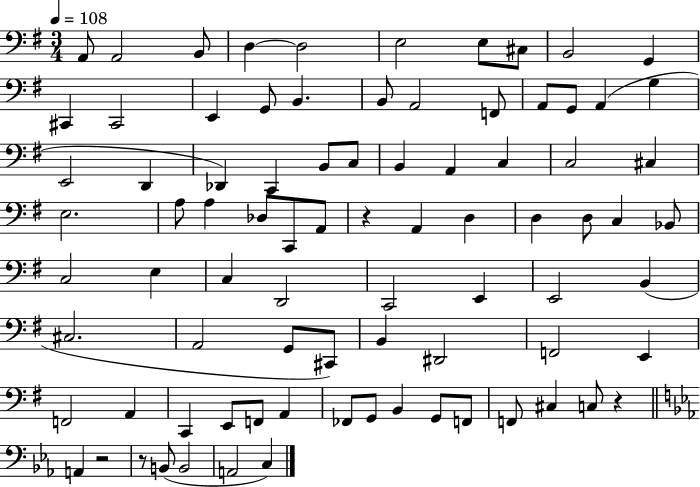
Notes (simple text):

A2/e A2/h B2/e D3/q D3/h E3/h E3/e C#3/e B2/h G2/q C#2/q C#2/h E2/q G2/e B2/q. B2/e A2/h F2/e A2/e G2/e A2/q G3/q E2/h D2/q Db2/q C2/q B2/e C3/e B2/q A2/q C3/q C3/h C#3/q E3/h. A3/e A3/q Db3/e C2/e A2/e R/q A2/q D3/q D3/q D3/e C3/q Bb2/e C3/h E3/q C3/q D2/h C2/h E2/q E2/h B2/q C#3/h. A2/h G2/e C#2/e B2/q D#2/h F2/h E2/q F2/h A2/q C2/q E2/e F2/e A2/q Fb2/e G2/e B2/q G2/e F2/e F2/e C#3/q C3/e R/q A2/q R/h R/e B2/e B2/h A2/h C3/q